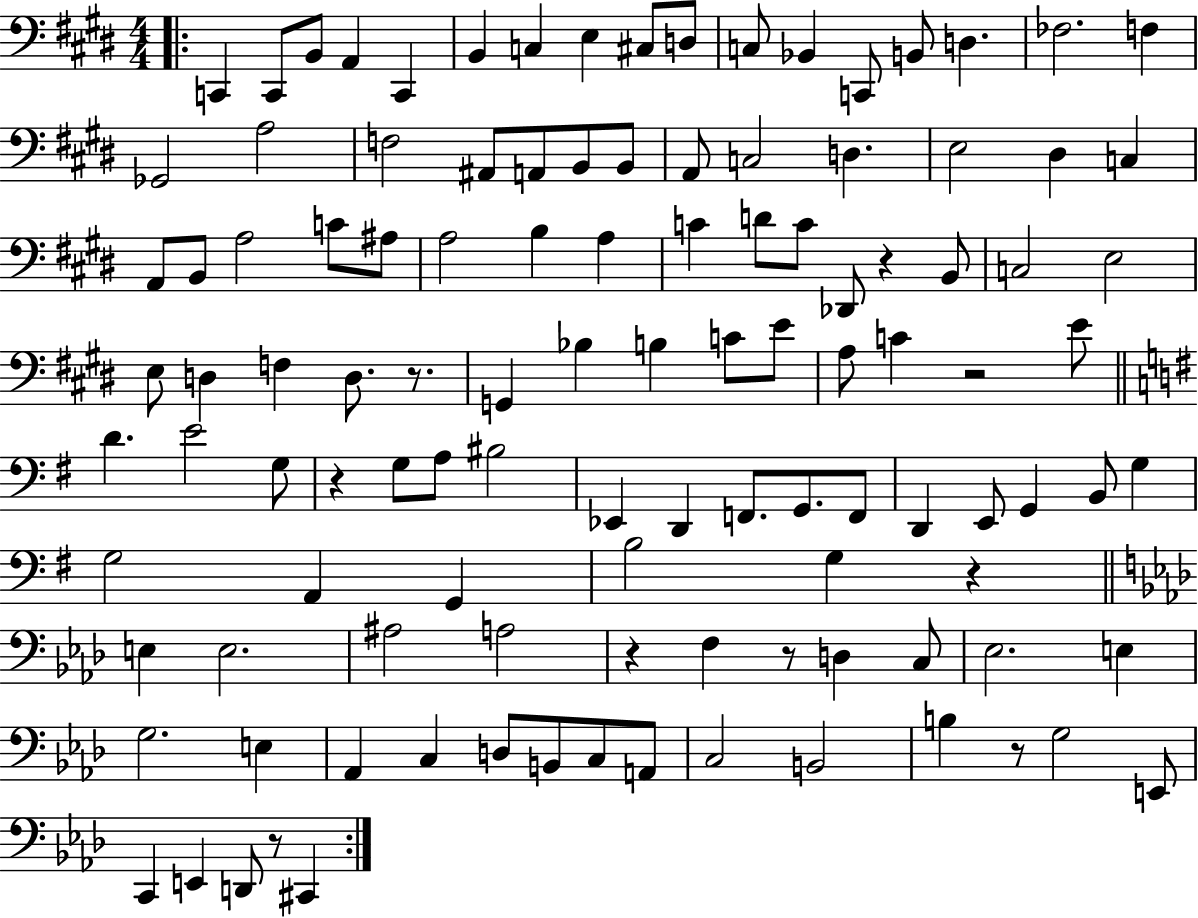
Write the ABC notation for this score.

X:1
T:
M:4/4
L:1/8
K:E clef=bass
|: =C,,2 =C,, B,, A,,2 =C,,2 | B,,2 =C,2 E,2 ^C, =D, | =C, _B,,2 =C,, =B,, =D,3 | _F,6 =F,2 |
_G,,4 A,4 | =F,4 ^A,, =A,, B,, B,, | A,, =C,4 =D,3 | E,4 D,2 =C,2 |
A,, B,, A,4 =C ^A, | A,4 B,2 A,2 | =C2 =D =C _D,, z2 B,, | =C,4 E,4 |
E, =D,2 =F,2 =D,3/2 z3/2 | =G,,2 _B,2 =B,2 =C E | A, =C2 z4 E ||
K:G clef=bass
D3 E4 G, | z2 G, A, ^B,4 | _E,,2 D,,2 =F,,3/2 G,,3/2 =F,, | D,,2 E,, G,,2 B,, G,2 |
G,4 A,,2 G,,2 | B,4 G,2 z2 ||
K:Ab clef=bass
=E,2 =E,6 | ^A,4 =A,4 | z2 F,2 z =D,2 C, | E,6 =E,2 |
G,6 =E,2 | A,,2 C,2 =D, =B,, C, =A,, | C,4 =B,,4 | =B,2 z G,4 =E,, |
C,,2 =E,,2 =D,, z ^C,,2 :|